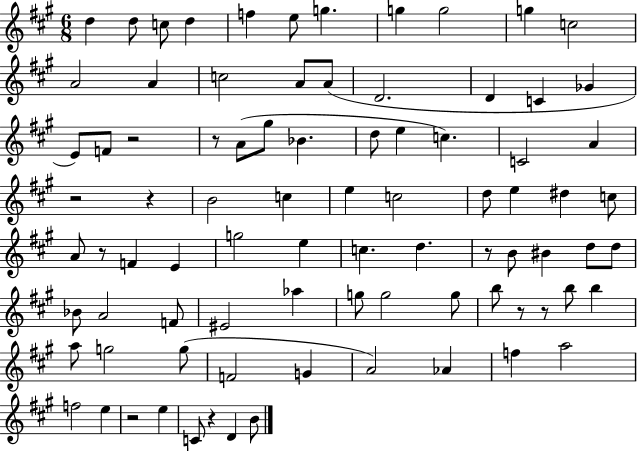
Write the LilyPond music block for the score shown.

{
  \clef treble
  \numericTimeSignature
  \time 6/8
  \key a \major
  d''4 d''8 c''8 d''4 | f''4 e''8 g''4. | g''4 g''2 | g''4 c''2 | \break a'2 a'4 | c''2 a'8 a'8( | d'2. | d'4 c'4 ges'4 | \break e'8) f'8 r2 | r8 a'8( gis''8 bes'4. | d''8 e''4 c''4.) | c'2 a'4 | \break r2 r4 | b'2 c''4 | e''4 c''2 | d''8 e''4 dis''4 c''8 | \break a'8 r8 f'4 e'4 | g''2 e''4 | c''4. d''4. | r8 b'8 bis'4 d''8 d''8 | \break bes'8 a'2 f'8 | eis'2 aes''4 | g''8 g''2 g''8 | b''8 r8 r8 b''8 b''4 | \break a''8 g''2 g''8( | f'2 g'4 | a'2) aes'4 | f''4 a''2 | \break f''2 e''4 | r2 e''4 | c'8 r4 d'4 b'8 | \bar "|."
}